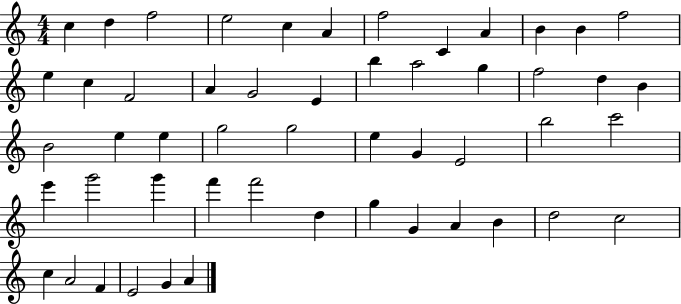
X:1
T:
M:4/4
L:1/8
K:C
c2 d2 f4 | e4 c2 A2 | f4 C2 A2 | B2 B2 f4 |
e2 c2 F4 | A2 G4 E2 | b2 a4 g2 | f4 d2 B2 |
B4 e2 e2 | g4 g4 | e2 G2 E4 | b4 c'4 |
e'2 g'4 g'2 | f'2 f'4 d2 | g2 G2 A2 B2 | d4 c4 |
c2 A4 F2 | E4 G2 A2 |]